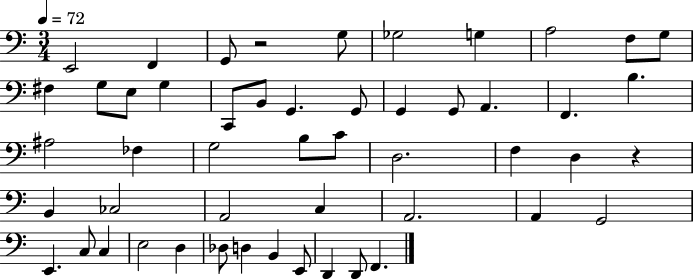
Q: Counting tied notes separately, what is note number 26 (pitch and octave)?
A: B3